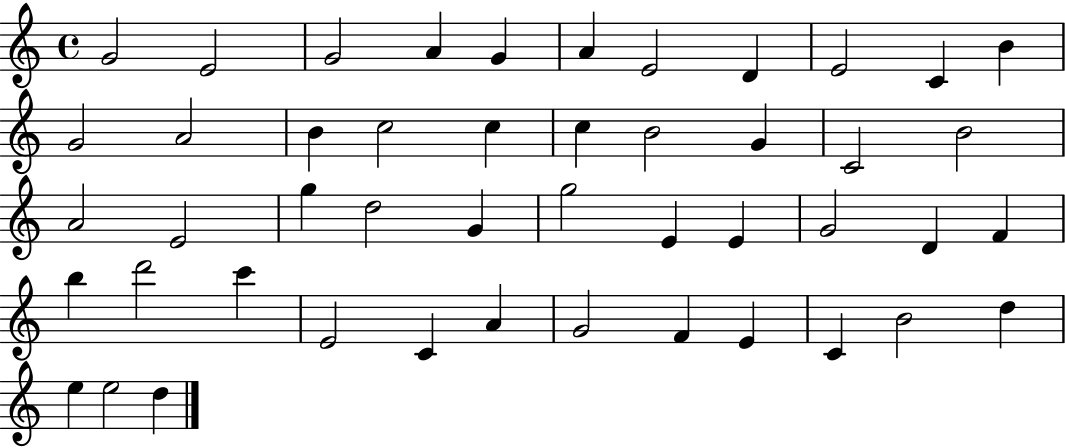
{
  \clef treble
  \time 4/4
  \defaultTimeSignature
  \key c \major
  g'2 e'2 | g'2 a'4 g'4 | a'4 e'2 d'4 | e'2 c'4 b'4 | \break g'2 a'2 | b'4 c''2 c''4 | c''4 b'2 g'4 | c'2 b'2 | \break a'2 e'2 | g''4 d''2 g'4 | g''2 e'4 e'4 | g'2 d'4 f'4 | \break b''4 d'''2 c'''4 | e'2 c'4 a'4 | g'2 f'4 e'4 | c'4 b'2 d''4 | \break e''4 e''2 d''4 | \bar "|."
}